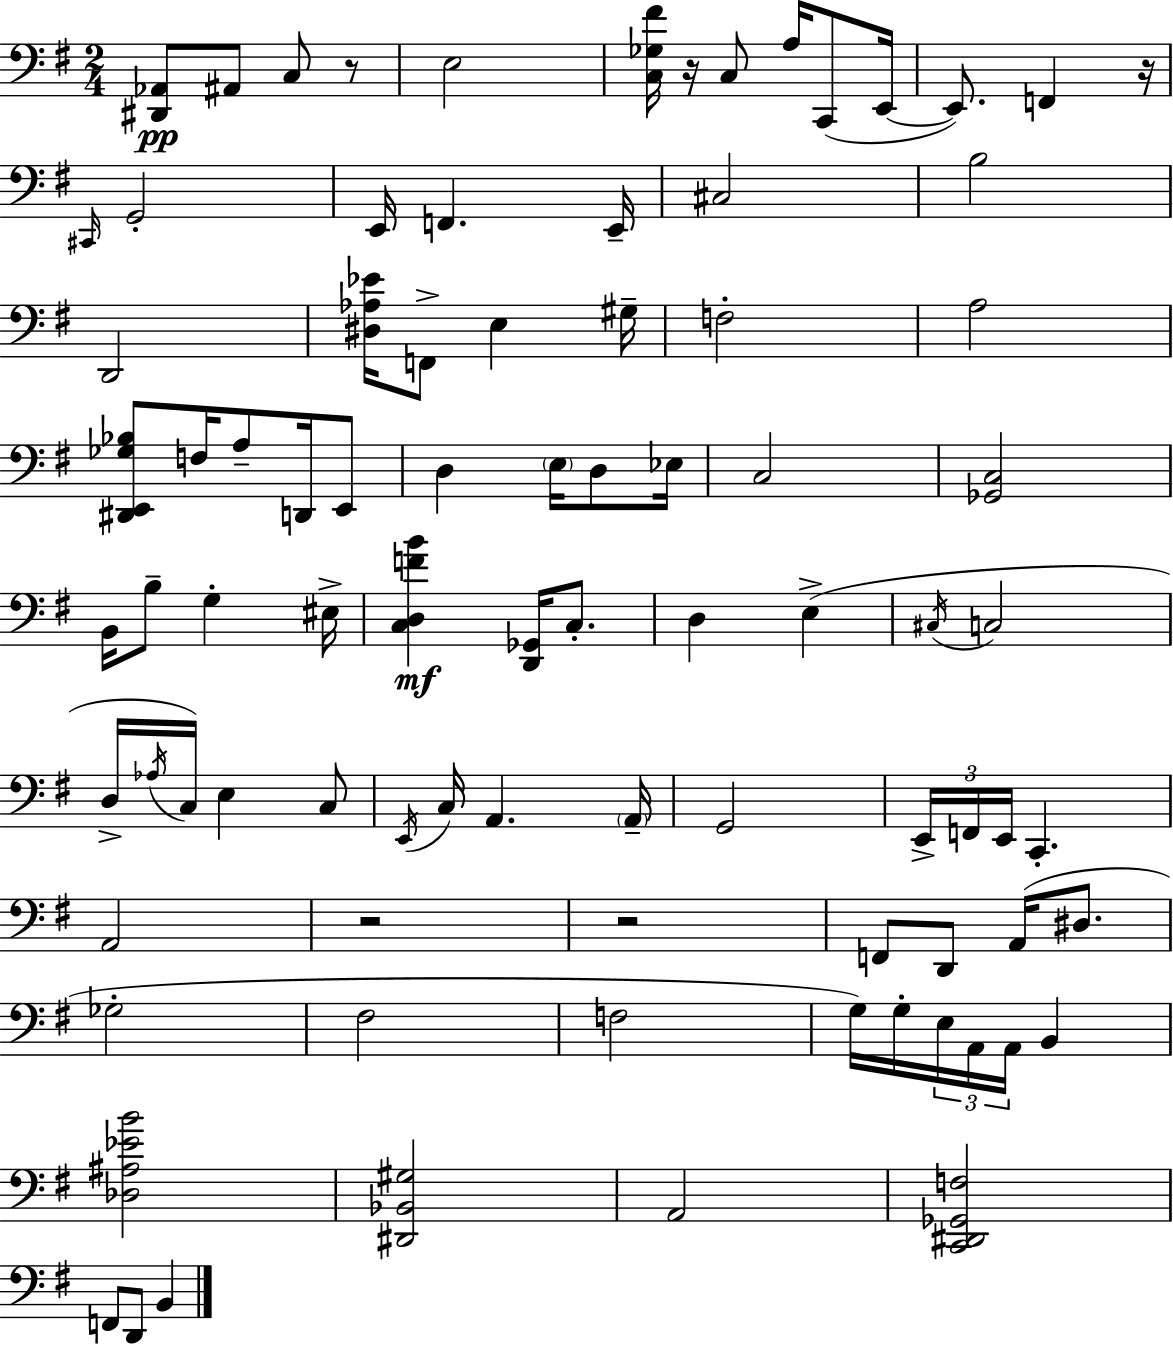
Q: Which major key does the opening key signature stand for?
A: G major